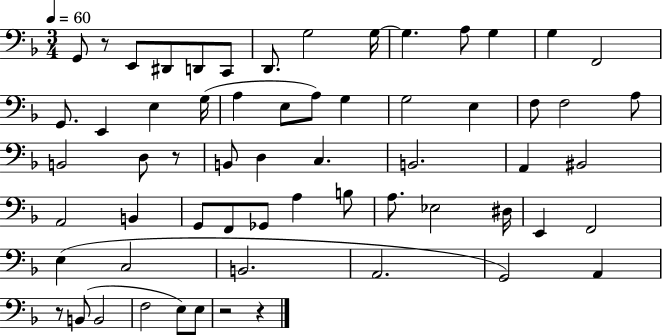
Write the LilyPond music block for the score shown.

{
  \clef bass
  \numericTimeSignature
  \time 3/4
  \key f \major
  \tempo 4 = 60
  g,8 r8 e,8 dis,8 d,8 c,8 | d,8. g2 g16~ | g4. a8 g4 | g4 f,2 | \break g,8. e,4 e4 g16( | a4 e8 a8) g4 | g2 e4 | f8 f2 a8 | \break b,2 d8 r8 | b,8 d4 c4. | b,2. | a,4 bis,2 | \break a,2 b,4 | g,8 f,8 ges,8 a4 b8 | a8. ees2 dis16 | e,4 f,2 | \break e4( c2 | b,2. | a,2. | g,2) a,4 | \break r8 b,8( b,2 | f2 e8) e8 | r2 r4 | \bar "|."
}